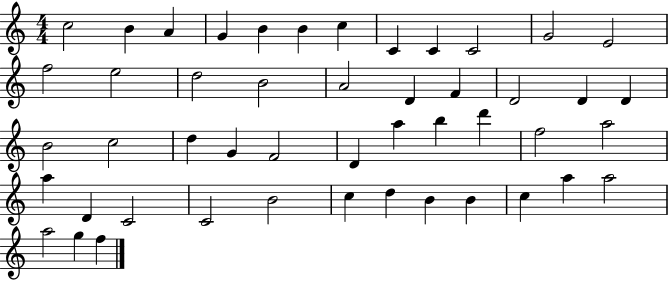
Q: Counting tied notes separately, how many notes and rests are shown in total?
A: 48